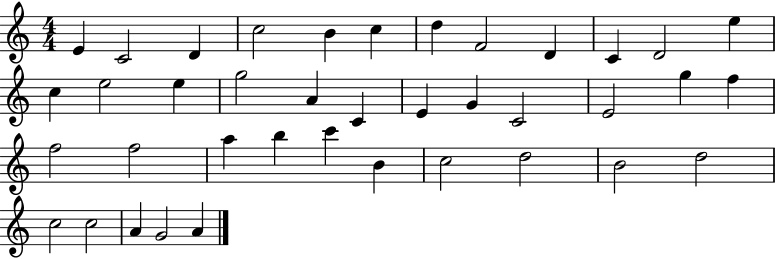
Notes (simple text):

E4/q C4/h D4/q C5/h B4/q C5/q D5/q F4/h D4/q C4/q D4/h E5/q C5/q E5/h E5/q G5/h A4/q C4/q E4/q G4/q C4/h E4/h G5/q F5/q F5/h F5/h A5/q B5/q C6/q B4/q C5/h D5/h B4/h D5/h C5/h C5/h A4/q G4/h A4/q